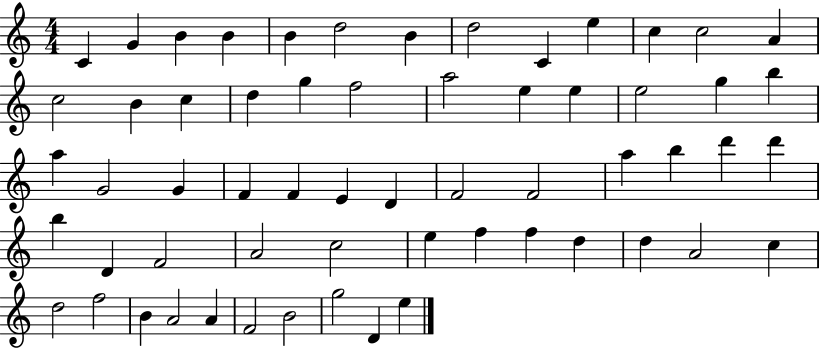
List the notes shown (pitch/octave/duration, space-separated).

C4/q G4/q B4/q B4/q B4/q D5/h B4/q D5/h C4/q E5/q C5/q C5/h A4/q C5/h B4/q C5/q D5/q G5/q F5/h A5/h E5/q E5/q E5/h G5/q B5/q A5/q G4/h G4/q F4/q F4/q E4/q D4/q F4/h F4/h A5/q B5/q D6/q D6/q B5/q D4/q F4/h A4/h C5/h E5/q F5/q F5/q D5/q D5/q A4/h C5/q D5/h F5/h B4/q A4/h A4/q F4/h B4/h G5/h D4/q E5/q